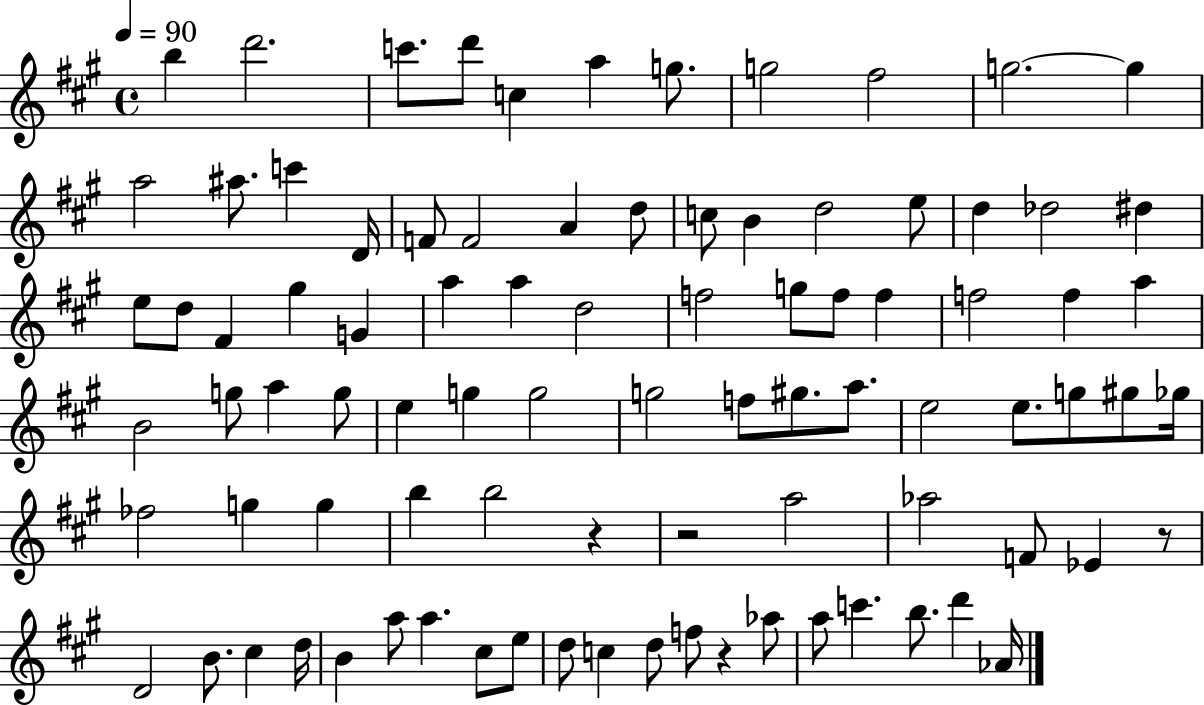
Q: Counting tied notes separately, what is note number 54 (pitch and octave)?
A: E5